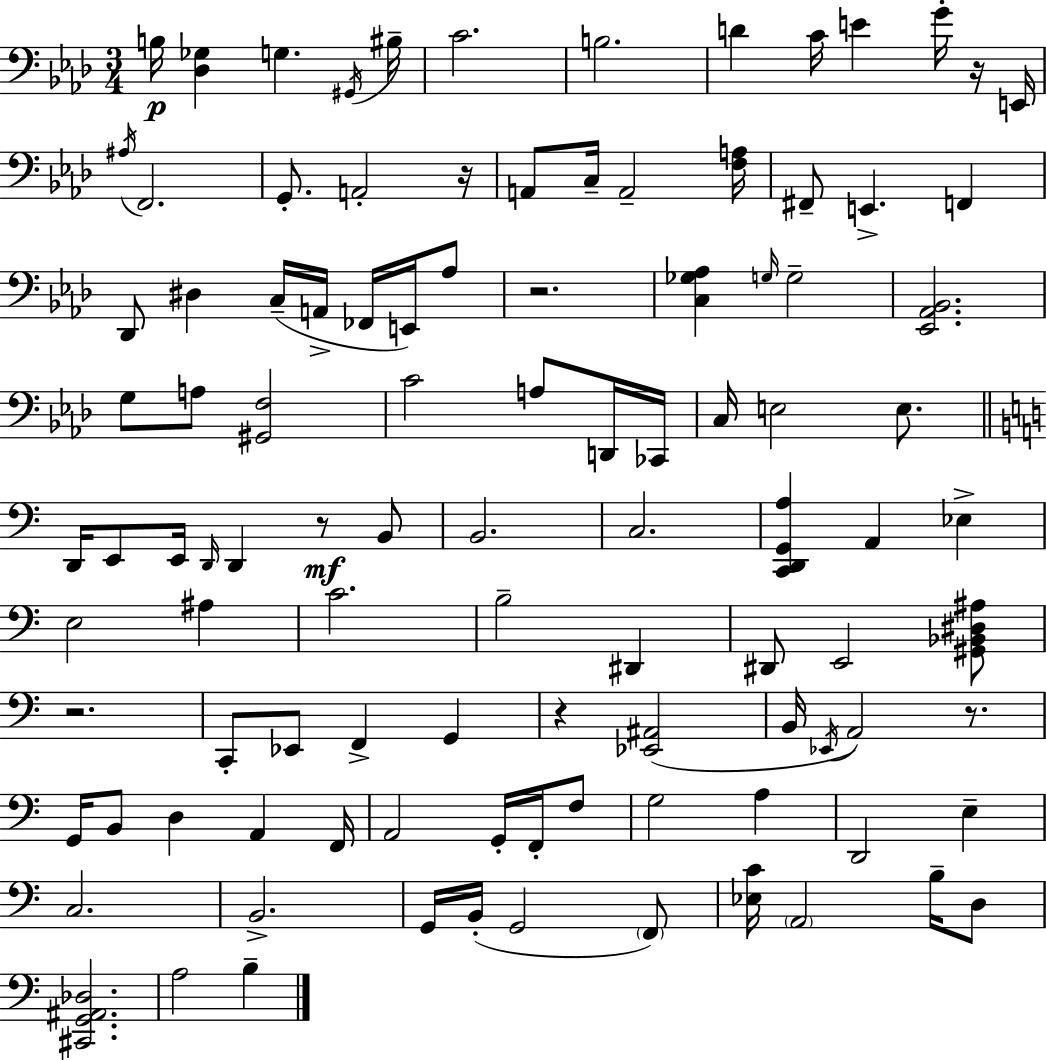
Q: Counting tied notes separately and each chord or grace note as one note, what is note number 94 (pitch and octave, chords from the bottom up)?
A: D3